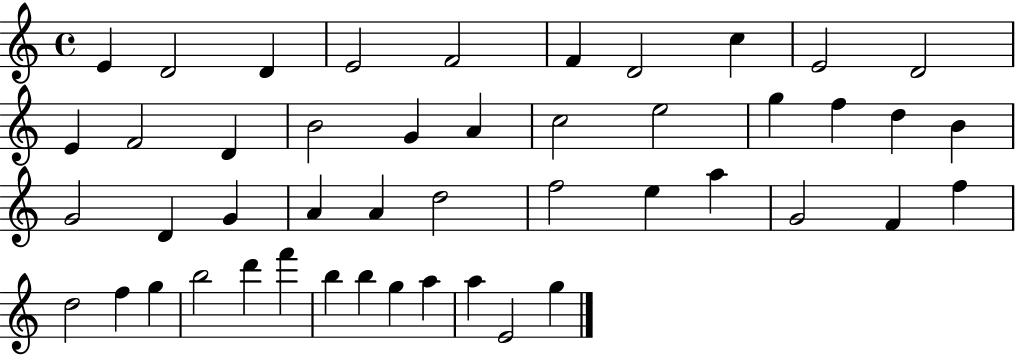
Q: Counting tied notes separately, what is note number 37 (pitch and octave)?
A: G5